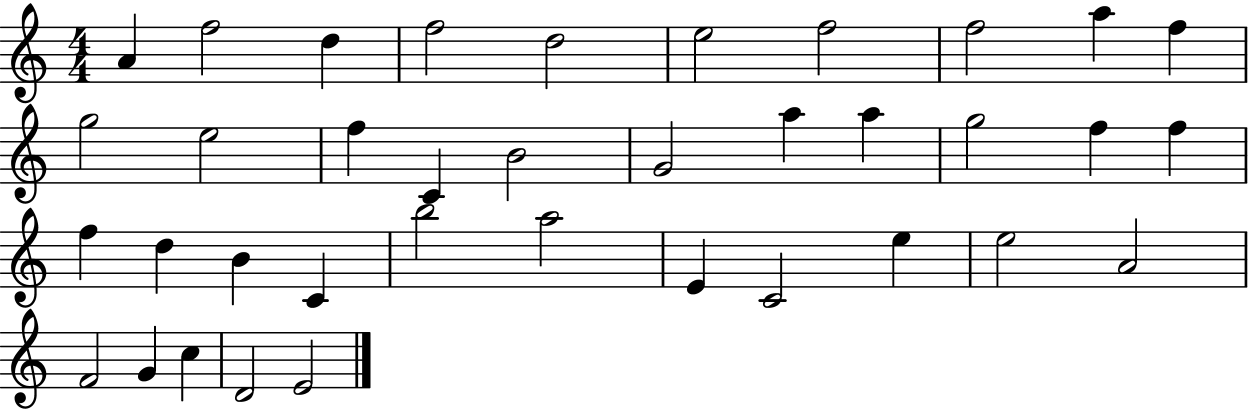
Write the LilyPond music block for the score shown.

{
  \clef treble
  \numericTimeSignature
  \time 4/4
  \key c \major
  a'4 f''2 d''4 | f''2 d''2 | e''2 f''2 | f''2 a''4 f''4 | \break g''2 e''2 | f''4 c'4 b'2 | g'2 a''4 a''4 | g''2 f''4 f''4 | \break f''4 d''4 b'4 c'4 | b''2 a''2 | e'4 c'2 e''4 | e''2 a'2 | \break f'2 g'4 c''4 | d'2 e'2 | \bar "|."
}